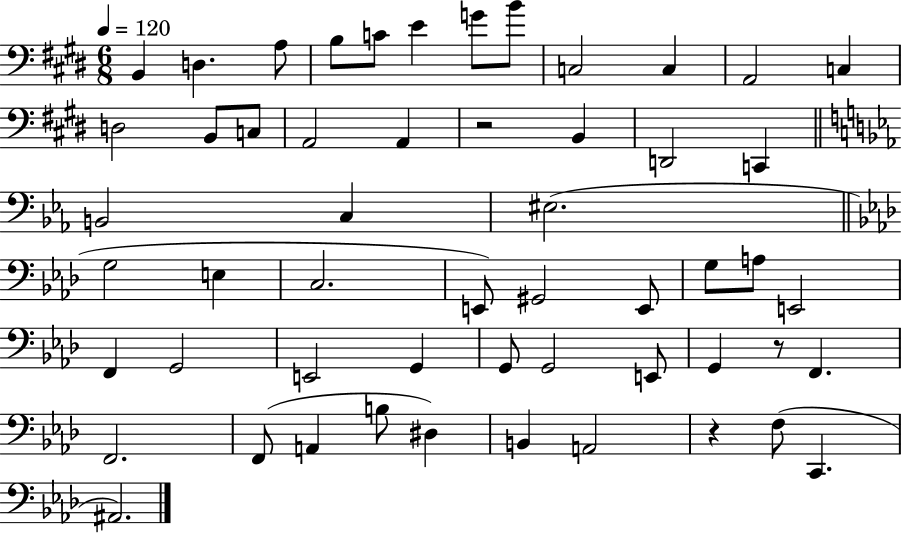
B2/q D3/q. A3/e B3/e C4/e E4/q G4/e B4/e C3/h C3/q A2/h C3/q D3/h B2/e C3/e A2/h A2/q R/h B2/q D2/h C2/q B2/h C3/q E#3/h. G3/h E3/q C3/h. E2/e G#2/h E2/e G3/e A3/e E2/h F2/q G2/h E2/h G2/q G2/e G2/h E2/e G2/q R/e F2/q. F2/h. F2/e A2/q B3/e D#3/q B2/q A2/h R/q F3/e C2/q. A#2/h.